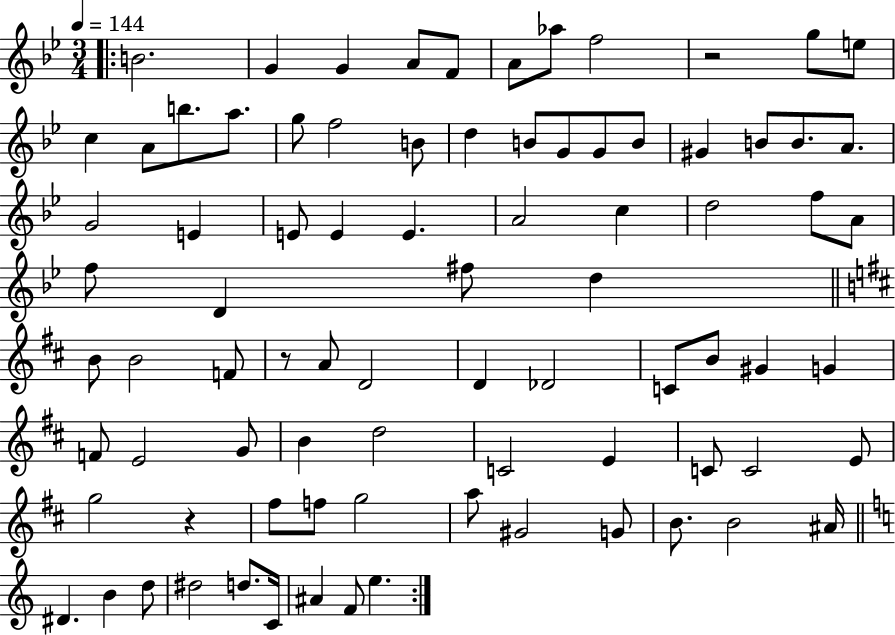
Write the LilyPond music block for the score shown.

{
  \clef treble
  \numericTimeSignature
  \time 3/4
  \key bes \major
  \tempo 4 = 144
  \repeat volta 2 { \bar ".|:" b'2. | g'4 g'4 a'8 f'8 | a'8 aes''8 f''2 | r2 g''8 e''8 | \break c''4 a'8 b''8. a''8. | g''8 f''2 b'8 | d''4 b'8 g'8 g'8 b'8 | gis'4 b'8 b'8. a'8. | \break g'2 e'4 | e'8 e'4 e'4. | a'2 c''4 | d''2 f''8 a'8 | \break f''8 d'4 fis''8 d''4 | \bar "||" \break \key b \minor b'8 b'2 f'8 | r8 a'8 d'2 | d'4 des'2 | c'8 b'8 gis'4 g'4 | \break f'8 e'2 g'8 | b'4 d''2 | c'2 e'4 | c'8 c'2 e'8 | \break g''2 r4 | fis''8 f''8 g''2 | a''8 gis'2 g'8 | b'8. b'2 ais'16 | \break \bar "||" \break \key c \major dis'4. b'4 d''8 | dis''2 d''8. c'16 | ais'4 f'8 e''4. | }
}